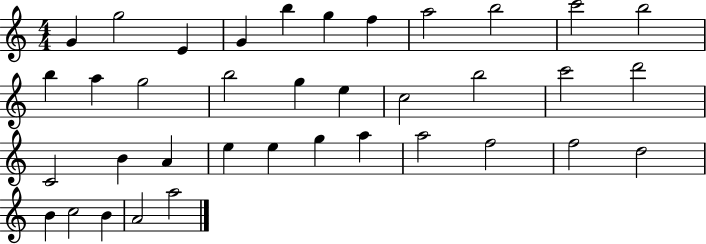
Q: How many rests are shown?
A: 0